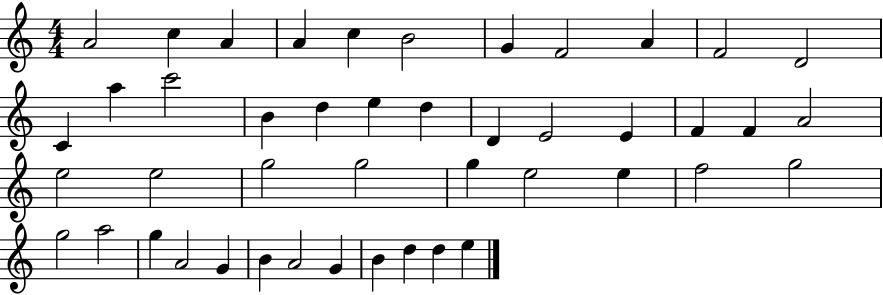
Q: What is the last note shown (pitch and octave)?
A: E5